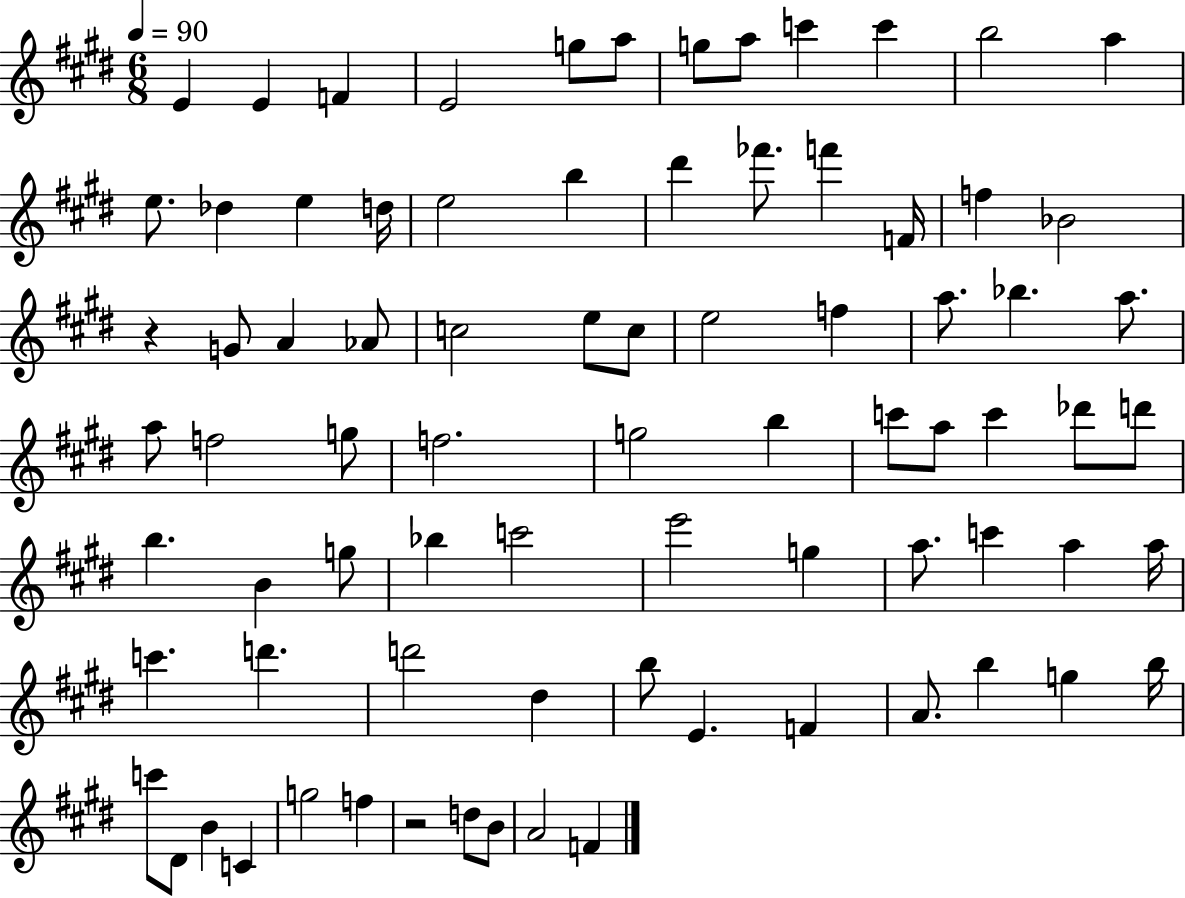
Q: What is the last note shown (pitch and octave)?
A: F4